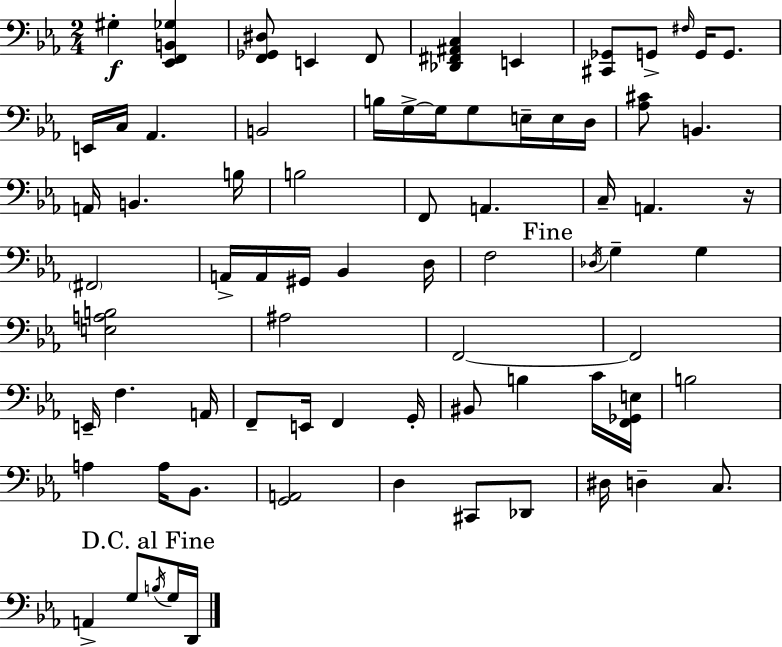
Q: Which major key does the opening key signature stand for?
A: Eb major